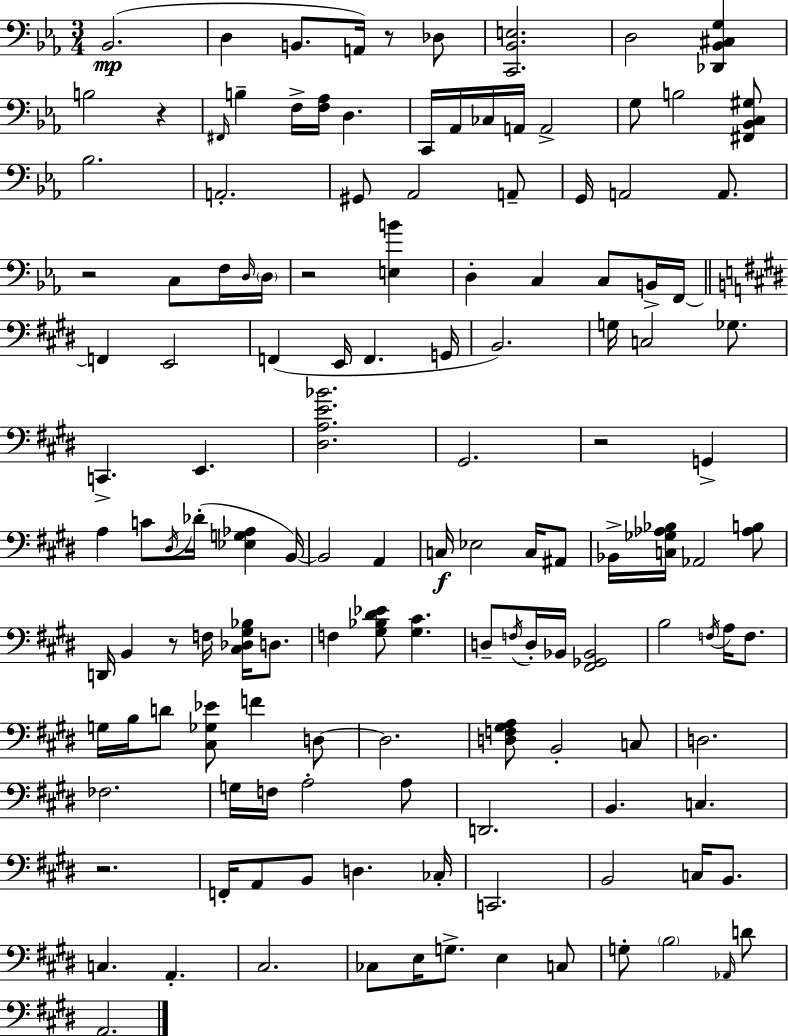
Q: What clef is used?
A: bass